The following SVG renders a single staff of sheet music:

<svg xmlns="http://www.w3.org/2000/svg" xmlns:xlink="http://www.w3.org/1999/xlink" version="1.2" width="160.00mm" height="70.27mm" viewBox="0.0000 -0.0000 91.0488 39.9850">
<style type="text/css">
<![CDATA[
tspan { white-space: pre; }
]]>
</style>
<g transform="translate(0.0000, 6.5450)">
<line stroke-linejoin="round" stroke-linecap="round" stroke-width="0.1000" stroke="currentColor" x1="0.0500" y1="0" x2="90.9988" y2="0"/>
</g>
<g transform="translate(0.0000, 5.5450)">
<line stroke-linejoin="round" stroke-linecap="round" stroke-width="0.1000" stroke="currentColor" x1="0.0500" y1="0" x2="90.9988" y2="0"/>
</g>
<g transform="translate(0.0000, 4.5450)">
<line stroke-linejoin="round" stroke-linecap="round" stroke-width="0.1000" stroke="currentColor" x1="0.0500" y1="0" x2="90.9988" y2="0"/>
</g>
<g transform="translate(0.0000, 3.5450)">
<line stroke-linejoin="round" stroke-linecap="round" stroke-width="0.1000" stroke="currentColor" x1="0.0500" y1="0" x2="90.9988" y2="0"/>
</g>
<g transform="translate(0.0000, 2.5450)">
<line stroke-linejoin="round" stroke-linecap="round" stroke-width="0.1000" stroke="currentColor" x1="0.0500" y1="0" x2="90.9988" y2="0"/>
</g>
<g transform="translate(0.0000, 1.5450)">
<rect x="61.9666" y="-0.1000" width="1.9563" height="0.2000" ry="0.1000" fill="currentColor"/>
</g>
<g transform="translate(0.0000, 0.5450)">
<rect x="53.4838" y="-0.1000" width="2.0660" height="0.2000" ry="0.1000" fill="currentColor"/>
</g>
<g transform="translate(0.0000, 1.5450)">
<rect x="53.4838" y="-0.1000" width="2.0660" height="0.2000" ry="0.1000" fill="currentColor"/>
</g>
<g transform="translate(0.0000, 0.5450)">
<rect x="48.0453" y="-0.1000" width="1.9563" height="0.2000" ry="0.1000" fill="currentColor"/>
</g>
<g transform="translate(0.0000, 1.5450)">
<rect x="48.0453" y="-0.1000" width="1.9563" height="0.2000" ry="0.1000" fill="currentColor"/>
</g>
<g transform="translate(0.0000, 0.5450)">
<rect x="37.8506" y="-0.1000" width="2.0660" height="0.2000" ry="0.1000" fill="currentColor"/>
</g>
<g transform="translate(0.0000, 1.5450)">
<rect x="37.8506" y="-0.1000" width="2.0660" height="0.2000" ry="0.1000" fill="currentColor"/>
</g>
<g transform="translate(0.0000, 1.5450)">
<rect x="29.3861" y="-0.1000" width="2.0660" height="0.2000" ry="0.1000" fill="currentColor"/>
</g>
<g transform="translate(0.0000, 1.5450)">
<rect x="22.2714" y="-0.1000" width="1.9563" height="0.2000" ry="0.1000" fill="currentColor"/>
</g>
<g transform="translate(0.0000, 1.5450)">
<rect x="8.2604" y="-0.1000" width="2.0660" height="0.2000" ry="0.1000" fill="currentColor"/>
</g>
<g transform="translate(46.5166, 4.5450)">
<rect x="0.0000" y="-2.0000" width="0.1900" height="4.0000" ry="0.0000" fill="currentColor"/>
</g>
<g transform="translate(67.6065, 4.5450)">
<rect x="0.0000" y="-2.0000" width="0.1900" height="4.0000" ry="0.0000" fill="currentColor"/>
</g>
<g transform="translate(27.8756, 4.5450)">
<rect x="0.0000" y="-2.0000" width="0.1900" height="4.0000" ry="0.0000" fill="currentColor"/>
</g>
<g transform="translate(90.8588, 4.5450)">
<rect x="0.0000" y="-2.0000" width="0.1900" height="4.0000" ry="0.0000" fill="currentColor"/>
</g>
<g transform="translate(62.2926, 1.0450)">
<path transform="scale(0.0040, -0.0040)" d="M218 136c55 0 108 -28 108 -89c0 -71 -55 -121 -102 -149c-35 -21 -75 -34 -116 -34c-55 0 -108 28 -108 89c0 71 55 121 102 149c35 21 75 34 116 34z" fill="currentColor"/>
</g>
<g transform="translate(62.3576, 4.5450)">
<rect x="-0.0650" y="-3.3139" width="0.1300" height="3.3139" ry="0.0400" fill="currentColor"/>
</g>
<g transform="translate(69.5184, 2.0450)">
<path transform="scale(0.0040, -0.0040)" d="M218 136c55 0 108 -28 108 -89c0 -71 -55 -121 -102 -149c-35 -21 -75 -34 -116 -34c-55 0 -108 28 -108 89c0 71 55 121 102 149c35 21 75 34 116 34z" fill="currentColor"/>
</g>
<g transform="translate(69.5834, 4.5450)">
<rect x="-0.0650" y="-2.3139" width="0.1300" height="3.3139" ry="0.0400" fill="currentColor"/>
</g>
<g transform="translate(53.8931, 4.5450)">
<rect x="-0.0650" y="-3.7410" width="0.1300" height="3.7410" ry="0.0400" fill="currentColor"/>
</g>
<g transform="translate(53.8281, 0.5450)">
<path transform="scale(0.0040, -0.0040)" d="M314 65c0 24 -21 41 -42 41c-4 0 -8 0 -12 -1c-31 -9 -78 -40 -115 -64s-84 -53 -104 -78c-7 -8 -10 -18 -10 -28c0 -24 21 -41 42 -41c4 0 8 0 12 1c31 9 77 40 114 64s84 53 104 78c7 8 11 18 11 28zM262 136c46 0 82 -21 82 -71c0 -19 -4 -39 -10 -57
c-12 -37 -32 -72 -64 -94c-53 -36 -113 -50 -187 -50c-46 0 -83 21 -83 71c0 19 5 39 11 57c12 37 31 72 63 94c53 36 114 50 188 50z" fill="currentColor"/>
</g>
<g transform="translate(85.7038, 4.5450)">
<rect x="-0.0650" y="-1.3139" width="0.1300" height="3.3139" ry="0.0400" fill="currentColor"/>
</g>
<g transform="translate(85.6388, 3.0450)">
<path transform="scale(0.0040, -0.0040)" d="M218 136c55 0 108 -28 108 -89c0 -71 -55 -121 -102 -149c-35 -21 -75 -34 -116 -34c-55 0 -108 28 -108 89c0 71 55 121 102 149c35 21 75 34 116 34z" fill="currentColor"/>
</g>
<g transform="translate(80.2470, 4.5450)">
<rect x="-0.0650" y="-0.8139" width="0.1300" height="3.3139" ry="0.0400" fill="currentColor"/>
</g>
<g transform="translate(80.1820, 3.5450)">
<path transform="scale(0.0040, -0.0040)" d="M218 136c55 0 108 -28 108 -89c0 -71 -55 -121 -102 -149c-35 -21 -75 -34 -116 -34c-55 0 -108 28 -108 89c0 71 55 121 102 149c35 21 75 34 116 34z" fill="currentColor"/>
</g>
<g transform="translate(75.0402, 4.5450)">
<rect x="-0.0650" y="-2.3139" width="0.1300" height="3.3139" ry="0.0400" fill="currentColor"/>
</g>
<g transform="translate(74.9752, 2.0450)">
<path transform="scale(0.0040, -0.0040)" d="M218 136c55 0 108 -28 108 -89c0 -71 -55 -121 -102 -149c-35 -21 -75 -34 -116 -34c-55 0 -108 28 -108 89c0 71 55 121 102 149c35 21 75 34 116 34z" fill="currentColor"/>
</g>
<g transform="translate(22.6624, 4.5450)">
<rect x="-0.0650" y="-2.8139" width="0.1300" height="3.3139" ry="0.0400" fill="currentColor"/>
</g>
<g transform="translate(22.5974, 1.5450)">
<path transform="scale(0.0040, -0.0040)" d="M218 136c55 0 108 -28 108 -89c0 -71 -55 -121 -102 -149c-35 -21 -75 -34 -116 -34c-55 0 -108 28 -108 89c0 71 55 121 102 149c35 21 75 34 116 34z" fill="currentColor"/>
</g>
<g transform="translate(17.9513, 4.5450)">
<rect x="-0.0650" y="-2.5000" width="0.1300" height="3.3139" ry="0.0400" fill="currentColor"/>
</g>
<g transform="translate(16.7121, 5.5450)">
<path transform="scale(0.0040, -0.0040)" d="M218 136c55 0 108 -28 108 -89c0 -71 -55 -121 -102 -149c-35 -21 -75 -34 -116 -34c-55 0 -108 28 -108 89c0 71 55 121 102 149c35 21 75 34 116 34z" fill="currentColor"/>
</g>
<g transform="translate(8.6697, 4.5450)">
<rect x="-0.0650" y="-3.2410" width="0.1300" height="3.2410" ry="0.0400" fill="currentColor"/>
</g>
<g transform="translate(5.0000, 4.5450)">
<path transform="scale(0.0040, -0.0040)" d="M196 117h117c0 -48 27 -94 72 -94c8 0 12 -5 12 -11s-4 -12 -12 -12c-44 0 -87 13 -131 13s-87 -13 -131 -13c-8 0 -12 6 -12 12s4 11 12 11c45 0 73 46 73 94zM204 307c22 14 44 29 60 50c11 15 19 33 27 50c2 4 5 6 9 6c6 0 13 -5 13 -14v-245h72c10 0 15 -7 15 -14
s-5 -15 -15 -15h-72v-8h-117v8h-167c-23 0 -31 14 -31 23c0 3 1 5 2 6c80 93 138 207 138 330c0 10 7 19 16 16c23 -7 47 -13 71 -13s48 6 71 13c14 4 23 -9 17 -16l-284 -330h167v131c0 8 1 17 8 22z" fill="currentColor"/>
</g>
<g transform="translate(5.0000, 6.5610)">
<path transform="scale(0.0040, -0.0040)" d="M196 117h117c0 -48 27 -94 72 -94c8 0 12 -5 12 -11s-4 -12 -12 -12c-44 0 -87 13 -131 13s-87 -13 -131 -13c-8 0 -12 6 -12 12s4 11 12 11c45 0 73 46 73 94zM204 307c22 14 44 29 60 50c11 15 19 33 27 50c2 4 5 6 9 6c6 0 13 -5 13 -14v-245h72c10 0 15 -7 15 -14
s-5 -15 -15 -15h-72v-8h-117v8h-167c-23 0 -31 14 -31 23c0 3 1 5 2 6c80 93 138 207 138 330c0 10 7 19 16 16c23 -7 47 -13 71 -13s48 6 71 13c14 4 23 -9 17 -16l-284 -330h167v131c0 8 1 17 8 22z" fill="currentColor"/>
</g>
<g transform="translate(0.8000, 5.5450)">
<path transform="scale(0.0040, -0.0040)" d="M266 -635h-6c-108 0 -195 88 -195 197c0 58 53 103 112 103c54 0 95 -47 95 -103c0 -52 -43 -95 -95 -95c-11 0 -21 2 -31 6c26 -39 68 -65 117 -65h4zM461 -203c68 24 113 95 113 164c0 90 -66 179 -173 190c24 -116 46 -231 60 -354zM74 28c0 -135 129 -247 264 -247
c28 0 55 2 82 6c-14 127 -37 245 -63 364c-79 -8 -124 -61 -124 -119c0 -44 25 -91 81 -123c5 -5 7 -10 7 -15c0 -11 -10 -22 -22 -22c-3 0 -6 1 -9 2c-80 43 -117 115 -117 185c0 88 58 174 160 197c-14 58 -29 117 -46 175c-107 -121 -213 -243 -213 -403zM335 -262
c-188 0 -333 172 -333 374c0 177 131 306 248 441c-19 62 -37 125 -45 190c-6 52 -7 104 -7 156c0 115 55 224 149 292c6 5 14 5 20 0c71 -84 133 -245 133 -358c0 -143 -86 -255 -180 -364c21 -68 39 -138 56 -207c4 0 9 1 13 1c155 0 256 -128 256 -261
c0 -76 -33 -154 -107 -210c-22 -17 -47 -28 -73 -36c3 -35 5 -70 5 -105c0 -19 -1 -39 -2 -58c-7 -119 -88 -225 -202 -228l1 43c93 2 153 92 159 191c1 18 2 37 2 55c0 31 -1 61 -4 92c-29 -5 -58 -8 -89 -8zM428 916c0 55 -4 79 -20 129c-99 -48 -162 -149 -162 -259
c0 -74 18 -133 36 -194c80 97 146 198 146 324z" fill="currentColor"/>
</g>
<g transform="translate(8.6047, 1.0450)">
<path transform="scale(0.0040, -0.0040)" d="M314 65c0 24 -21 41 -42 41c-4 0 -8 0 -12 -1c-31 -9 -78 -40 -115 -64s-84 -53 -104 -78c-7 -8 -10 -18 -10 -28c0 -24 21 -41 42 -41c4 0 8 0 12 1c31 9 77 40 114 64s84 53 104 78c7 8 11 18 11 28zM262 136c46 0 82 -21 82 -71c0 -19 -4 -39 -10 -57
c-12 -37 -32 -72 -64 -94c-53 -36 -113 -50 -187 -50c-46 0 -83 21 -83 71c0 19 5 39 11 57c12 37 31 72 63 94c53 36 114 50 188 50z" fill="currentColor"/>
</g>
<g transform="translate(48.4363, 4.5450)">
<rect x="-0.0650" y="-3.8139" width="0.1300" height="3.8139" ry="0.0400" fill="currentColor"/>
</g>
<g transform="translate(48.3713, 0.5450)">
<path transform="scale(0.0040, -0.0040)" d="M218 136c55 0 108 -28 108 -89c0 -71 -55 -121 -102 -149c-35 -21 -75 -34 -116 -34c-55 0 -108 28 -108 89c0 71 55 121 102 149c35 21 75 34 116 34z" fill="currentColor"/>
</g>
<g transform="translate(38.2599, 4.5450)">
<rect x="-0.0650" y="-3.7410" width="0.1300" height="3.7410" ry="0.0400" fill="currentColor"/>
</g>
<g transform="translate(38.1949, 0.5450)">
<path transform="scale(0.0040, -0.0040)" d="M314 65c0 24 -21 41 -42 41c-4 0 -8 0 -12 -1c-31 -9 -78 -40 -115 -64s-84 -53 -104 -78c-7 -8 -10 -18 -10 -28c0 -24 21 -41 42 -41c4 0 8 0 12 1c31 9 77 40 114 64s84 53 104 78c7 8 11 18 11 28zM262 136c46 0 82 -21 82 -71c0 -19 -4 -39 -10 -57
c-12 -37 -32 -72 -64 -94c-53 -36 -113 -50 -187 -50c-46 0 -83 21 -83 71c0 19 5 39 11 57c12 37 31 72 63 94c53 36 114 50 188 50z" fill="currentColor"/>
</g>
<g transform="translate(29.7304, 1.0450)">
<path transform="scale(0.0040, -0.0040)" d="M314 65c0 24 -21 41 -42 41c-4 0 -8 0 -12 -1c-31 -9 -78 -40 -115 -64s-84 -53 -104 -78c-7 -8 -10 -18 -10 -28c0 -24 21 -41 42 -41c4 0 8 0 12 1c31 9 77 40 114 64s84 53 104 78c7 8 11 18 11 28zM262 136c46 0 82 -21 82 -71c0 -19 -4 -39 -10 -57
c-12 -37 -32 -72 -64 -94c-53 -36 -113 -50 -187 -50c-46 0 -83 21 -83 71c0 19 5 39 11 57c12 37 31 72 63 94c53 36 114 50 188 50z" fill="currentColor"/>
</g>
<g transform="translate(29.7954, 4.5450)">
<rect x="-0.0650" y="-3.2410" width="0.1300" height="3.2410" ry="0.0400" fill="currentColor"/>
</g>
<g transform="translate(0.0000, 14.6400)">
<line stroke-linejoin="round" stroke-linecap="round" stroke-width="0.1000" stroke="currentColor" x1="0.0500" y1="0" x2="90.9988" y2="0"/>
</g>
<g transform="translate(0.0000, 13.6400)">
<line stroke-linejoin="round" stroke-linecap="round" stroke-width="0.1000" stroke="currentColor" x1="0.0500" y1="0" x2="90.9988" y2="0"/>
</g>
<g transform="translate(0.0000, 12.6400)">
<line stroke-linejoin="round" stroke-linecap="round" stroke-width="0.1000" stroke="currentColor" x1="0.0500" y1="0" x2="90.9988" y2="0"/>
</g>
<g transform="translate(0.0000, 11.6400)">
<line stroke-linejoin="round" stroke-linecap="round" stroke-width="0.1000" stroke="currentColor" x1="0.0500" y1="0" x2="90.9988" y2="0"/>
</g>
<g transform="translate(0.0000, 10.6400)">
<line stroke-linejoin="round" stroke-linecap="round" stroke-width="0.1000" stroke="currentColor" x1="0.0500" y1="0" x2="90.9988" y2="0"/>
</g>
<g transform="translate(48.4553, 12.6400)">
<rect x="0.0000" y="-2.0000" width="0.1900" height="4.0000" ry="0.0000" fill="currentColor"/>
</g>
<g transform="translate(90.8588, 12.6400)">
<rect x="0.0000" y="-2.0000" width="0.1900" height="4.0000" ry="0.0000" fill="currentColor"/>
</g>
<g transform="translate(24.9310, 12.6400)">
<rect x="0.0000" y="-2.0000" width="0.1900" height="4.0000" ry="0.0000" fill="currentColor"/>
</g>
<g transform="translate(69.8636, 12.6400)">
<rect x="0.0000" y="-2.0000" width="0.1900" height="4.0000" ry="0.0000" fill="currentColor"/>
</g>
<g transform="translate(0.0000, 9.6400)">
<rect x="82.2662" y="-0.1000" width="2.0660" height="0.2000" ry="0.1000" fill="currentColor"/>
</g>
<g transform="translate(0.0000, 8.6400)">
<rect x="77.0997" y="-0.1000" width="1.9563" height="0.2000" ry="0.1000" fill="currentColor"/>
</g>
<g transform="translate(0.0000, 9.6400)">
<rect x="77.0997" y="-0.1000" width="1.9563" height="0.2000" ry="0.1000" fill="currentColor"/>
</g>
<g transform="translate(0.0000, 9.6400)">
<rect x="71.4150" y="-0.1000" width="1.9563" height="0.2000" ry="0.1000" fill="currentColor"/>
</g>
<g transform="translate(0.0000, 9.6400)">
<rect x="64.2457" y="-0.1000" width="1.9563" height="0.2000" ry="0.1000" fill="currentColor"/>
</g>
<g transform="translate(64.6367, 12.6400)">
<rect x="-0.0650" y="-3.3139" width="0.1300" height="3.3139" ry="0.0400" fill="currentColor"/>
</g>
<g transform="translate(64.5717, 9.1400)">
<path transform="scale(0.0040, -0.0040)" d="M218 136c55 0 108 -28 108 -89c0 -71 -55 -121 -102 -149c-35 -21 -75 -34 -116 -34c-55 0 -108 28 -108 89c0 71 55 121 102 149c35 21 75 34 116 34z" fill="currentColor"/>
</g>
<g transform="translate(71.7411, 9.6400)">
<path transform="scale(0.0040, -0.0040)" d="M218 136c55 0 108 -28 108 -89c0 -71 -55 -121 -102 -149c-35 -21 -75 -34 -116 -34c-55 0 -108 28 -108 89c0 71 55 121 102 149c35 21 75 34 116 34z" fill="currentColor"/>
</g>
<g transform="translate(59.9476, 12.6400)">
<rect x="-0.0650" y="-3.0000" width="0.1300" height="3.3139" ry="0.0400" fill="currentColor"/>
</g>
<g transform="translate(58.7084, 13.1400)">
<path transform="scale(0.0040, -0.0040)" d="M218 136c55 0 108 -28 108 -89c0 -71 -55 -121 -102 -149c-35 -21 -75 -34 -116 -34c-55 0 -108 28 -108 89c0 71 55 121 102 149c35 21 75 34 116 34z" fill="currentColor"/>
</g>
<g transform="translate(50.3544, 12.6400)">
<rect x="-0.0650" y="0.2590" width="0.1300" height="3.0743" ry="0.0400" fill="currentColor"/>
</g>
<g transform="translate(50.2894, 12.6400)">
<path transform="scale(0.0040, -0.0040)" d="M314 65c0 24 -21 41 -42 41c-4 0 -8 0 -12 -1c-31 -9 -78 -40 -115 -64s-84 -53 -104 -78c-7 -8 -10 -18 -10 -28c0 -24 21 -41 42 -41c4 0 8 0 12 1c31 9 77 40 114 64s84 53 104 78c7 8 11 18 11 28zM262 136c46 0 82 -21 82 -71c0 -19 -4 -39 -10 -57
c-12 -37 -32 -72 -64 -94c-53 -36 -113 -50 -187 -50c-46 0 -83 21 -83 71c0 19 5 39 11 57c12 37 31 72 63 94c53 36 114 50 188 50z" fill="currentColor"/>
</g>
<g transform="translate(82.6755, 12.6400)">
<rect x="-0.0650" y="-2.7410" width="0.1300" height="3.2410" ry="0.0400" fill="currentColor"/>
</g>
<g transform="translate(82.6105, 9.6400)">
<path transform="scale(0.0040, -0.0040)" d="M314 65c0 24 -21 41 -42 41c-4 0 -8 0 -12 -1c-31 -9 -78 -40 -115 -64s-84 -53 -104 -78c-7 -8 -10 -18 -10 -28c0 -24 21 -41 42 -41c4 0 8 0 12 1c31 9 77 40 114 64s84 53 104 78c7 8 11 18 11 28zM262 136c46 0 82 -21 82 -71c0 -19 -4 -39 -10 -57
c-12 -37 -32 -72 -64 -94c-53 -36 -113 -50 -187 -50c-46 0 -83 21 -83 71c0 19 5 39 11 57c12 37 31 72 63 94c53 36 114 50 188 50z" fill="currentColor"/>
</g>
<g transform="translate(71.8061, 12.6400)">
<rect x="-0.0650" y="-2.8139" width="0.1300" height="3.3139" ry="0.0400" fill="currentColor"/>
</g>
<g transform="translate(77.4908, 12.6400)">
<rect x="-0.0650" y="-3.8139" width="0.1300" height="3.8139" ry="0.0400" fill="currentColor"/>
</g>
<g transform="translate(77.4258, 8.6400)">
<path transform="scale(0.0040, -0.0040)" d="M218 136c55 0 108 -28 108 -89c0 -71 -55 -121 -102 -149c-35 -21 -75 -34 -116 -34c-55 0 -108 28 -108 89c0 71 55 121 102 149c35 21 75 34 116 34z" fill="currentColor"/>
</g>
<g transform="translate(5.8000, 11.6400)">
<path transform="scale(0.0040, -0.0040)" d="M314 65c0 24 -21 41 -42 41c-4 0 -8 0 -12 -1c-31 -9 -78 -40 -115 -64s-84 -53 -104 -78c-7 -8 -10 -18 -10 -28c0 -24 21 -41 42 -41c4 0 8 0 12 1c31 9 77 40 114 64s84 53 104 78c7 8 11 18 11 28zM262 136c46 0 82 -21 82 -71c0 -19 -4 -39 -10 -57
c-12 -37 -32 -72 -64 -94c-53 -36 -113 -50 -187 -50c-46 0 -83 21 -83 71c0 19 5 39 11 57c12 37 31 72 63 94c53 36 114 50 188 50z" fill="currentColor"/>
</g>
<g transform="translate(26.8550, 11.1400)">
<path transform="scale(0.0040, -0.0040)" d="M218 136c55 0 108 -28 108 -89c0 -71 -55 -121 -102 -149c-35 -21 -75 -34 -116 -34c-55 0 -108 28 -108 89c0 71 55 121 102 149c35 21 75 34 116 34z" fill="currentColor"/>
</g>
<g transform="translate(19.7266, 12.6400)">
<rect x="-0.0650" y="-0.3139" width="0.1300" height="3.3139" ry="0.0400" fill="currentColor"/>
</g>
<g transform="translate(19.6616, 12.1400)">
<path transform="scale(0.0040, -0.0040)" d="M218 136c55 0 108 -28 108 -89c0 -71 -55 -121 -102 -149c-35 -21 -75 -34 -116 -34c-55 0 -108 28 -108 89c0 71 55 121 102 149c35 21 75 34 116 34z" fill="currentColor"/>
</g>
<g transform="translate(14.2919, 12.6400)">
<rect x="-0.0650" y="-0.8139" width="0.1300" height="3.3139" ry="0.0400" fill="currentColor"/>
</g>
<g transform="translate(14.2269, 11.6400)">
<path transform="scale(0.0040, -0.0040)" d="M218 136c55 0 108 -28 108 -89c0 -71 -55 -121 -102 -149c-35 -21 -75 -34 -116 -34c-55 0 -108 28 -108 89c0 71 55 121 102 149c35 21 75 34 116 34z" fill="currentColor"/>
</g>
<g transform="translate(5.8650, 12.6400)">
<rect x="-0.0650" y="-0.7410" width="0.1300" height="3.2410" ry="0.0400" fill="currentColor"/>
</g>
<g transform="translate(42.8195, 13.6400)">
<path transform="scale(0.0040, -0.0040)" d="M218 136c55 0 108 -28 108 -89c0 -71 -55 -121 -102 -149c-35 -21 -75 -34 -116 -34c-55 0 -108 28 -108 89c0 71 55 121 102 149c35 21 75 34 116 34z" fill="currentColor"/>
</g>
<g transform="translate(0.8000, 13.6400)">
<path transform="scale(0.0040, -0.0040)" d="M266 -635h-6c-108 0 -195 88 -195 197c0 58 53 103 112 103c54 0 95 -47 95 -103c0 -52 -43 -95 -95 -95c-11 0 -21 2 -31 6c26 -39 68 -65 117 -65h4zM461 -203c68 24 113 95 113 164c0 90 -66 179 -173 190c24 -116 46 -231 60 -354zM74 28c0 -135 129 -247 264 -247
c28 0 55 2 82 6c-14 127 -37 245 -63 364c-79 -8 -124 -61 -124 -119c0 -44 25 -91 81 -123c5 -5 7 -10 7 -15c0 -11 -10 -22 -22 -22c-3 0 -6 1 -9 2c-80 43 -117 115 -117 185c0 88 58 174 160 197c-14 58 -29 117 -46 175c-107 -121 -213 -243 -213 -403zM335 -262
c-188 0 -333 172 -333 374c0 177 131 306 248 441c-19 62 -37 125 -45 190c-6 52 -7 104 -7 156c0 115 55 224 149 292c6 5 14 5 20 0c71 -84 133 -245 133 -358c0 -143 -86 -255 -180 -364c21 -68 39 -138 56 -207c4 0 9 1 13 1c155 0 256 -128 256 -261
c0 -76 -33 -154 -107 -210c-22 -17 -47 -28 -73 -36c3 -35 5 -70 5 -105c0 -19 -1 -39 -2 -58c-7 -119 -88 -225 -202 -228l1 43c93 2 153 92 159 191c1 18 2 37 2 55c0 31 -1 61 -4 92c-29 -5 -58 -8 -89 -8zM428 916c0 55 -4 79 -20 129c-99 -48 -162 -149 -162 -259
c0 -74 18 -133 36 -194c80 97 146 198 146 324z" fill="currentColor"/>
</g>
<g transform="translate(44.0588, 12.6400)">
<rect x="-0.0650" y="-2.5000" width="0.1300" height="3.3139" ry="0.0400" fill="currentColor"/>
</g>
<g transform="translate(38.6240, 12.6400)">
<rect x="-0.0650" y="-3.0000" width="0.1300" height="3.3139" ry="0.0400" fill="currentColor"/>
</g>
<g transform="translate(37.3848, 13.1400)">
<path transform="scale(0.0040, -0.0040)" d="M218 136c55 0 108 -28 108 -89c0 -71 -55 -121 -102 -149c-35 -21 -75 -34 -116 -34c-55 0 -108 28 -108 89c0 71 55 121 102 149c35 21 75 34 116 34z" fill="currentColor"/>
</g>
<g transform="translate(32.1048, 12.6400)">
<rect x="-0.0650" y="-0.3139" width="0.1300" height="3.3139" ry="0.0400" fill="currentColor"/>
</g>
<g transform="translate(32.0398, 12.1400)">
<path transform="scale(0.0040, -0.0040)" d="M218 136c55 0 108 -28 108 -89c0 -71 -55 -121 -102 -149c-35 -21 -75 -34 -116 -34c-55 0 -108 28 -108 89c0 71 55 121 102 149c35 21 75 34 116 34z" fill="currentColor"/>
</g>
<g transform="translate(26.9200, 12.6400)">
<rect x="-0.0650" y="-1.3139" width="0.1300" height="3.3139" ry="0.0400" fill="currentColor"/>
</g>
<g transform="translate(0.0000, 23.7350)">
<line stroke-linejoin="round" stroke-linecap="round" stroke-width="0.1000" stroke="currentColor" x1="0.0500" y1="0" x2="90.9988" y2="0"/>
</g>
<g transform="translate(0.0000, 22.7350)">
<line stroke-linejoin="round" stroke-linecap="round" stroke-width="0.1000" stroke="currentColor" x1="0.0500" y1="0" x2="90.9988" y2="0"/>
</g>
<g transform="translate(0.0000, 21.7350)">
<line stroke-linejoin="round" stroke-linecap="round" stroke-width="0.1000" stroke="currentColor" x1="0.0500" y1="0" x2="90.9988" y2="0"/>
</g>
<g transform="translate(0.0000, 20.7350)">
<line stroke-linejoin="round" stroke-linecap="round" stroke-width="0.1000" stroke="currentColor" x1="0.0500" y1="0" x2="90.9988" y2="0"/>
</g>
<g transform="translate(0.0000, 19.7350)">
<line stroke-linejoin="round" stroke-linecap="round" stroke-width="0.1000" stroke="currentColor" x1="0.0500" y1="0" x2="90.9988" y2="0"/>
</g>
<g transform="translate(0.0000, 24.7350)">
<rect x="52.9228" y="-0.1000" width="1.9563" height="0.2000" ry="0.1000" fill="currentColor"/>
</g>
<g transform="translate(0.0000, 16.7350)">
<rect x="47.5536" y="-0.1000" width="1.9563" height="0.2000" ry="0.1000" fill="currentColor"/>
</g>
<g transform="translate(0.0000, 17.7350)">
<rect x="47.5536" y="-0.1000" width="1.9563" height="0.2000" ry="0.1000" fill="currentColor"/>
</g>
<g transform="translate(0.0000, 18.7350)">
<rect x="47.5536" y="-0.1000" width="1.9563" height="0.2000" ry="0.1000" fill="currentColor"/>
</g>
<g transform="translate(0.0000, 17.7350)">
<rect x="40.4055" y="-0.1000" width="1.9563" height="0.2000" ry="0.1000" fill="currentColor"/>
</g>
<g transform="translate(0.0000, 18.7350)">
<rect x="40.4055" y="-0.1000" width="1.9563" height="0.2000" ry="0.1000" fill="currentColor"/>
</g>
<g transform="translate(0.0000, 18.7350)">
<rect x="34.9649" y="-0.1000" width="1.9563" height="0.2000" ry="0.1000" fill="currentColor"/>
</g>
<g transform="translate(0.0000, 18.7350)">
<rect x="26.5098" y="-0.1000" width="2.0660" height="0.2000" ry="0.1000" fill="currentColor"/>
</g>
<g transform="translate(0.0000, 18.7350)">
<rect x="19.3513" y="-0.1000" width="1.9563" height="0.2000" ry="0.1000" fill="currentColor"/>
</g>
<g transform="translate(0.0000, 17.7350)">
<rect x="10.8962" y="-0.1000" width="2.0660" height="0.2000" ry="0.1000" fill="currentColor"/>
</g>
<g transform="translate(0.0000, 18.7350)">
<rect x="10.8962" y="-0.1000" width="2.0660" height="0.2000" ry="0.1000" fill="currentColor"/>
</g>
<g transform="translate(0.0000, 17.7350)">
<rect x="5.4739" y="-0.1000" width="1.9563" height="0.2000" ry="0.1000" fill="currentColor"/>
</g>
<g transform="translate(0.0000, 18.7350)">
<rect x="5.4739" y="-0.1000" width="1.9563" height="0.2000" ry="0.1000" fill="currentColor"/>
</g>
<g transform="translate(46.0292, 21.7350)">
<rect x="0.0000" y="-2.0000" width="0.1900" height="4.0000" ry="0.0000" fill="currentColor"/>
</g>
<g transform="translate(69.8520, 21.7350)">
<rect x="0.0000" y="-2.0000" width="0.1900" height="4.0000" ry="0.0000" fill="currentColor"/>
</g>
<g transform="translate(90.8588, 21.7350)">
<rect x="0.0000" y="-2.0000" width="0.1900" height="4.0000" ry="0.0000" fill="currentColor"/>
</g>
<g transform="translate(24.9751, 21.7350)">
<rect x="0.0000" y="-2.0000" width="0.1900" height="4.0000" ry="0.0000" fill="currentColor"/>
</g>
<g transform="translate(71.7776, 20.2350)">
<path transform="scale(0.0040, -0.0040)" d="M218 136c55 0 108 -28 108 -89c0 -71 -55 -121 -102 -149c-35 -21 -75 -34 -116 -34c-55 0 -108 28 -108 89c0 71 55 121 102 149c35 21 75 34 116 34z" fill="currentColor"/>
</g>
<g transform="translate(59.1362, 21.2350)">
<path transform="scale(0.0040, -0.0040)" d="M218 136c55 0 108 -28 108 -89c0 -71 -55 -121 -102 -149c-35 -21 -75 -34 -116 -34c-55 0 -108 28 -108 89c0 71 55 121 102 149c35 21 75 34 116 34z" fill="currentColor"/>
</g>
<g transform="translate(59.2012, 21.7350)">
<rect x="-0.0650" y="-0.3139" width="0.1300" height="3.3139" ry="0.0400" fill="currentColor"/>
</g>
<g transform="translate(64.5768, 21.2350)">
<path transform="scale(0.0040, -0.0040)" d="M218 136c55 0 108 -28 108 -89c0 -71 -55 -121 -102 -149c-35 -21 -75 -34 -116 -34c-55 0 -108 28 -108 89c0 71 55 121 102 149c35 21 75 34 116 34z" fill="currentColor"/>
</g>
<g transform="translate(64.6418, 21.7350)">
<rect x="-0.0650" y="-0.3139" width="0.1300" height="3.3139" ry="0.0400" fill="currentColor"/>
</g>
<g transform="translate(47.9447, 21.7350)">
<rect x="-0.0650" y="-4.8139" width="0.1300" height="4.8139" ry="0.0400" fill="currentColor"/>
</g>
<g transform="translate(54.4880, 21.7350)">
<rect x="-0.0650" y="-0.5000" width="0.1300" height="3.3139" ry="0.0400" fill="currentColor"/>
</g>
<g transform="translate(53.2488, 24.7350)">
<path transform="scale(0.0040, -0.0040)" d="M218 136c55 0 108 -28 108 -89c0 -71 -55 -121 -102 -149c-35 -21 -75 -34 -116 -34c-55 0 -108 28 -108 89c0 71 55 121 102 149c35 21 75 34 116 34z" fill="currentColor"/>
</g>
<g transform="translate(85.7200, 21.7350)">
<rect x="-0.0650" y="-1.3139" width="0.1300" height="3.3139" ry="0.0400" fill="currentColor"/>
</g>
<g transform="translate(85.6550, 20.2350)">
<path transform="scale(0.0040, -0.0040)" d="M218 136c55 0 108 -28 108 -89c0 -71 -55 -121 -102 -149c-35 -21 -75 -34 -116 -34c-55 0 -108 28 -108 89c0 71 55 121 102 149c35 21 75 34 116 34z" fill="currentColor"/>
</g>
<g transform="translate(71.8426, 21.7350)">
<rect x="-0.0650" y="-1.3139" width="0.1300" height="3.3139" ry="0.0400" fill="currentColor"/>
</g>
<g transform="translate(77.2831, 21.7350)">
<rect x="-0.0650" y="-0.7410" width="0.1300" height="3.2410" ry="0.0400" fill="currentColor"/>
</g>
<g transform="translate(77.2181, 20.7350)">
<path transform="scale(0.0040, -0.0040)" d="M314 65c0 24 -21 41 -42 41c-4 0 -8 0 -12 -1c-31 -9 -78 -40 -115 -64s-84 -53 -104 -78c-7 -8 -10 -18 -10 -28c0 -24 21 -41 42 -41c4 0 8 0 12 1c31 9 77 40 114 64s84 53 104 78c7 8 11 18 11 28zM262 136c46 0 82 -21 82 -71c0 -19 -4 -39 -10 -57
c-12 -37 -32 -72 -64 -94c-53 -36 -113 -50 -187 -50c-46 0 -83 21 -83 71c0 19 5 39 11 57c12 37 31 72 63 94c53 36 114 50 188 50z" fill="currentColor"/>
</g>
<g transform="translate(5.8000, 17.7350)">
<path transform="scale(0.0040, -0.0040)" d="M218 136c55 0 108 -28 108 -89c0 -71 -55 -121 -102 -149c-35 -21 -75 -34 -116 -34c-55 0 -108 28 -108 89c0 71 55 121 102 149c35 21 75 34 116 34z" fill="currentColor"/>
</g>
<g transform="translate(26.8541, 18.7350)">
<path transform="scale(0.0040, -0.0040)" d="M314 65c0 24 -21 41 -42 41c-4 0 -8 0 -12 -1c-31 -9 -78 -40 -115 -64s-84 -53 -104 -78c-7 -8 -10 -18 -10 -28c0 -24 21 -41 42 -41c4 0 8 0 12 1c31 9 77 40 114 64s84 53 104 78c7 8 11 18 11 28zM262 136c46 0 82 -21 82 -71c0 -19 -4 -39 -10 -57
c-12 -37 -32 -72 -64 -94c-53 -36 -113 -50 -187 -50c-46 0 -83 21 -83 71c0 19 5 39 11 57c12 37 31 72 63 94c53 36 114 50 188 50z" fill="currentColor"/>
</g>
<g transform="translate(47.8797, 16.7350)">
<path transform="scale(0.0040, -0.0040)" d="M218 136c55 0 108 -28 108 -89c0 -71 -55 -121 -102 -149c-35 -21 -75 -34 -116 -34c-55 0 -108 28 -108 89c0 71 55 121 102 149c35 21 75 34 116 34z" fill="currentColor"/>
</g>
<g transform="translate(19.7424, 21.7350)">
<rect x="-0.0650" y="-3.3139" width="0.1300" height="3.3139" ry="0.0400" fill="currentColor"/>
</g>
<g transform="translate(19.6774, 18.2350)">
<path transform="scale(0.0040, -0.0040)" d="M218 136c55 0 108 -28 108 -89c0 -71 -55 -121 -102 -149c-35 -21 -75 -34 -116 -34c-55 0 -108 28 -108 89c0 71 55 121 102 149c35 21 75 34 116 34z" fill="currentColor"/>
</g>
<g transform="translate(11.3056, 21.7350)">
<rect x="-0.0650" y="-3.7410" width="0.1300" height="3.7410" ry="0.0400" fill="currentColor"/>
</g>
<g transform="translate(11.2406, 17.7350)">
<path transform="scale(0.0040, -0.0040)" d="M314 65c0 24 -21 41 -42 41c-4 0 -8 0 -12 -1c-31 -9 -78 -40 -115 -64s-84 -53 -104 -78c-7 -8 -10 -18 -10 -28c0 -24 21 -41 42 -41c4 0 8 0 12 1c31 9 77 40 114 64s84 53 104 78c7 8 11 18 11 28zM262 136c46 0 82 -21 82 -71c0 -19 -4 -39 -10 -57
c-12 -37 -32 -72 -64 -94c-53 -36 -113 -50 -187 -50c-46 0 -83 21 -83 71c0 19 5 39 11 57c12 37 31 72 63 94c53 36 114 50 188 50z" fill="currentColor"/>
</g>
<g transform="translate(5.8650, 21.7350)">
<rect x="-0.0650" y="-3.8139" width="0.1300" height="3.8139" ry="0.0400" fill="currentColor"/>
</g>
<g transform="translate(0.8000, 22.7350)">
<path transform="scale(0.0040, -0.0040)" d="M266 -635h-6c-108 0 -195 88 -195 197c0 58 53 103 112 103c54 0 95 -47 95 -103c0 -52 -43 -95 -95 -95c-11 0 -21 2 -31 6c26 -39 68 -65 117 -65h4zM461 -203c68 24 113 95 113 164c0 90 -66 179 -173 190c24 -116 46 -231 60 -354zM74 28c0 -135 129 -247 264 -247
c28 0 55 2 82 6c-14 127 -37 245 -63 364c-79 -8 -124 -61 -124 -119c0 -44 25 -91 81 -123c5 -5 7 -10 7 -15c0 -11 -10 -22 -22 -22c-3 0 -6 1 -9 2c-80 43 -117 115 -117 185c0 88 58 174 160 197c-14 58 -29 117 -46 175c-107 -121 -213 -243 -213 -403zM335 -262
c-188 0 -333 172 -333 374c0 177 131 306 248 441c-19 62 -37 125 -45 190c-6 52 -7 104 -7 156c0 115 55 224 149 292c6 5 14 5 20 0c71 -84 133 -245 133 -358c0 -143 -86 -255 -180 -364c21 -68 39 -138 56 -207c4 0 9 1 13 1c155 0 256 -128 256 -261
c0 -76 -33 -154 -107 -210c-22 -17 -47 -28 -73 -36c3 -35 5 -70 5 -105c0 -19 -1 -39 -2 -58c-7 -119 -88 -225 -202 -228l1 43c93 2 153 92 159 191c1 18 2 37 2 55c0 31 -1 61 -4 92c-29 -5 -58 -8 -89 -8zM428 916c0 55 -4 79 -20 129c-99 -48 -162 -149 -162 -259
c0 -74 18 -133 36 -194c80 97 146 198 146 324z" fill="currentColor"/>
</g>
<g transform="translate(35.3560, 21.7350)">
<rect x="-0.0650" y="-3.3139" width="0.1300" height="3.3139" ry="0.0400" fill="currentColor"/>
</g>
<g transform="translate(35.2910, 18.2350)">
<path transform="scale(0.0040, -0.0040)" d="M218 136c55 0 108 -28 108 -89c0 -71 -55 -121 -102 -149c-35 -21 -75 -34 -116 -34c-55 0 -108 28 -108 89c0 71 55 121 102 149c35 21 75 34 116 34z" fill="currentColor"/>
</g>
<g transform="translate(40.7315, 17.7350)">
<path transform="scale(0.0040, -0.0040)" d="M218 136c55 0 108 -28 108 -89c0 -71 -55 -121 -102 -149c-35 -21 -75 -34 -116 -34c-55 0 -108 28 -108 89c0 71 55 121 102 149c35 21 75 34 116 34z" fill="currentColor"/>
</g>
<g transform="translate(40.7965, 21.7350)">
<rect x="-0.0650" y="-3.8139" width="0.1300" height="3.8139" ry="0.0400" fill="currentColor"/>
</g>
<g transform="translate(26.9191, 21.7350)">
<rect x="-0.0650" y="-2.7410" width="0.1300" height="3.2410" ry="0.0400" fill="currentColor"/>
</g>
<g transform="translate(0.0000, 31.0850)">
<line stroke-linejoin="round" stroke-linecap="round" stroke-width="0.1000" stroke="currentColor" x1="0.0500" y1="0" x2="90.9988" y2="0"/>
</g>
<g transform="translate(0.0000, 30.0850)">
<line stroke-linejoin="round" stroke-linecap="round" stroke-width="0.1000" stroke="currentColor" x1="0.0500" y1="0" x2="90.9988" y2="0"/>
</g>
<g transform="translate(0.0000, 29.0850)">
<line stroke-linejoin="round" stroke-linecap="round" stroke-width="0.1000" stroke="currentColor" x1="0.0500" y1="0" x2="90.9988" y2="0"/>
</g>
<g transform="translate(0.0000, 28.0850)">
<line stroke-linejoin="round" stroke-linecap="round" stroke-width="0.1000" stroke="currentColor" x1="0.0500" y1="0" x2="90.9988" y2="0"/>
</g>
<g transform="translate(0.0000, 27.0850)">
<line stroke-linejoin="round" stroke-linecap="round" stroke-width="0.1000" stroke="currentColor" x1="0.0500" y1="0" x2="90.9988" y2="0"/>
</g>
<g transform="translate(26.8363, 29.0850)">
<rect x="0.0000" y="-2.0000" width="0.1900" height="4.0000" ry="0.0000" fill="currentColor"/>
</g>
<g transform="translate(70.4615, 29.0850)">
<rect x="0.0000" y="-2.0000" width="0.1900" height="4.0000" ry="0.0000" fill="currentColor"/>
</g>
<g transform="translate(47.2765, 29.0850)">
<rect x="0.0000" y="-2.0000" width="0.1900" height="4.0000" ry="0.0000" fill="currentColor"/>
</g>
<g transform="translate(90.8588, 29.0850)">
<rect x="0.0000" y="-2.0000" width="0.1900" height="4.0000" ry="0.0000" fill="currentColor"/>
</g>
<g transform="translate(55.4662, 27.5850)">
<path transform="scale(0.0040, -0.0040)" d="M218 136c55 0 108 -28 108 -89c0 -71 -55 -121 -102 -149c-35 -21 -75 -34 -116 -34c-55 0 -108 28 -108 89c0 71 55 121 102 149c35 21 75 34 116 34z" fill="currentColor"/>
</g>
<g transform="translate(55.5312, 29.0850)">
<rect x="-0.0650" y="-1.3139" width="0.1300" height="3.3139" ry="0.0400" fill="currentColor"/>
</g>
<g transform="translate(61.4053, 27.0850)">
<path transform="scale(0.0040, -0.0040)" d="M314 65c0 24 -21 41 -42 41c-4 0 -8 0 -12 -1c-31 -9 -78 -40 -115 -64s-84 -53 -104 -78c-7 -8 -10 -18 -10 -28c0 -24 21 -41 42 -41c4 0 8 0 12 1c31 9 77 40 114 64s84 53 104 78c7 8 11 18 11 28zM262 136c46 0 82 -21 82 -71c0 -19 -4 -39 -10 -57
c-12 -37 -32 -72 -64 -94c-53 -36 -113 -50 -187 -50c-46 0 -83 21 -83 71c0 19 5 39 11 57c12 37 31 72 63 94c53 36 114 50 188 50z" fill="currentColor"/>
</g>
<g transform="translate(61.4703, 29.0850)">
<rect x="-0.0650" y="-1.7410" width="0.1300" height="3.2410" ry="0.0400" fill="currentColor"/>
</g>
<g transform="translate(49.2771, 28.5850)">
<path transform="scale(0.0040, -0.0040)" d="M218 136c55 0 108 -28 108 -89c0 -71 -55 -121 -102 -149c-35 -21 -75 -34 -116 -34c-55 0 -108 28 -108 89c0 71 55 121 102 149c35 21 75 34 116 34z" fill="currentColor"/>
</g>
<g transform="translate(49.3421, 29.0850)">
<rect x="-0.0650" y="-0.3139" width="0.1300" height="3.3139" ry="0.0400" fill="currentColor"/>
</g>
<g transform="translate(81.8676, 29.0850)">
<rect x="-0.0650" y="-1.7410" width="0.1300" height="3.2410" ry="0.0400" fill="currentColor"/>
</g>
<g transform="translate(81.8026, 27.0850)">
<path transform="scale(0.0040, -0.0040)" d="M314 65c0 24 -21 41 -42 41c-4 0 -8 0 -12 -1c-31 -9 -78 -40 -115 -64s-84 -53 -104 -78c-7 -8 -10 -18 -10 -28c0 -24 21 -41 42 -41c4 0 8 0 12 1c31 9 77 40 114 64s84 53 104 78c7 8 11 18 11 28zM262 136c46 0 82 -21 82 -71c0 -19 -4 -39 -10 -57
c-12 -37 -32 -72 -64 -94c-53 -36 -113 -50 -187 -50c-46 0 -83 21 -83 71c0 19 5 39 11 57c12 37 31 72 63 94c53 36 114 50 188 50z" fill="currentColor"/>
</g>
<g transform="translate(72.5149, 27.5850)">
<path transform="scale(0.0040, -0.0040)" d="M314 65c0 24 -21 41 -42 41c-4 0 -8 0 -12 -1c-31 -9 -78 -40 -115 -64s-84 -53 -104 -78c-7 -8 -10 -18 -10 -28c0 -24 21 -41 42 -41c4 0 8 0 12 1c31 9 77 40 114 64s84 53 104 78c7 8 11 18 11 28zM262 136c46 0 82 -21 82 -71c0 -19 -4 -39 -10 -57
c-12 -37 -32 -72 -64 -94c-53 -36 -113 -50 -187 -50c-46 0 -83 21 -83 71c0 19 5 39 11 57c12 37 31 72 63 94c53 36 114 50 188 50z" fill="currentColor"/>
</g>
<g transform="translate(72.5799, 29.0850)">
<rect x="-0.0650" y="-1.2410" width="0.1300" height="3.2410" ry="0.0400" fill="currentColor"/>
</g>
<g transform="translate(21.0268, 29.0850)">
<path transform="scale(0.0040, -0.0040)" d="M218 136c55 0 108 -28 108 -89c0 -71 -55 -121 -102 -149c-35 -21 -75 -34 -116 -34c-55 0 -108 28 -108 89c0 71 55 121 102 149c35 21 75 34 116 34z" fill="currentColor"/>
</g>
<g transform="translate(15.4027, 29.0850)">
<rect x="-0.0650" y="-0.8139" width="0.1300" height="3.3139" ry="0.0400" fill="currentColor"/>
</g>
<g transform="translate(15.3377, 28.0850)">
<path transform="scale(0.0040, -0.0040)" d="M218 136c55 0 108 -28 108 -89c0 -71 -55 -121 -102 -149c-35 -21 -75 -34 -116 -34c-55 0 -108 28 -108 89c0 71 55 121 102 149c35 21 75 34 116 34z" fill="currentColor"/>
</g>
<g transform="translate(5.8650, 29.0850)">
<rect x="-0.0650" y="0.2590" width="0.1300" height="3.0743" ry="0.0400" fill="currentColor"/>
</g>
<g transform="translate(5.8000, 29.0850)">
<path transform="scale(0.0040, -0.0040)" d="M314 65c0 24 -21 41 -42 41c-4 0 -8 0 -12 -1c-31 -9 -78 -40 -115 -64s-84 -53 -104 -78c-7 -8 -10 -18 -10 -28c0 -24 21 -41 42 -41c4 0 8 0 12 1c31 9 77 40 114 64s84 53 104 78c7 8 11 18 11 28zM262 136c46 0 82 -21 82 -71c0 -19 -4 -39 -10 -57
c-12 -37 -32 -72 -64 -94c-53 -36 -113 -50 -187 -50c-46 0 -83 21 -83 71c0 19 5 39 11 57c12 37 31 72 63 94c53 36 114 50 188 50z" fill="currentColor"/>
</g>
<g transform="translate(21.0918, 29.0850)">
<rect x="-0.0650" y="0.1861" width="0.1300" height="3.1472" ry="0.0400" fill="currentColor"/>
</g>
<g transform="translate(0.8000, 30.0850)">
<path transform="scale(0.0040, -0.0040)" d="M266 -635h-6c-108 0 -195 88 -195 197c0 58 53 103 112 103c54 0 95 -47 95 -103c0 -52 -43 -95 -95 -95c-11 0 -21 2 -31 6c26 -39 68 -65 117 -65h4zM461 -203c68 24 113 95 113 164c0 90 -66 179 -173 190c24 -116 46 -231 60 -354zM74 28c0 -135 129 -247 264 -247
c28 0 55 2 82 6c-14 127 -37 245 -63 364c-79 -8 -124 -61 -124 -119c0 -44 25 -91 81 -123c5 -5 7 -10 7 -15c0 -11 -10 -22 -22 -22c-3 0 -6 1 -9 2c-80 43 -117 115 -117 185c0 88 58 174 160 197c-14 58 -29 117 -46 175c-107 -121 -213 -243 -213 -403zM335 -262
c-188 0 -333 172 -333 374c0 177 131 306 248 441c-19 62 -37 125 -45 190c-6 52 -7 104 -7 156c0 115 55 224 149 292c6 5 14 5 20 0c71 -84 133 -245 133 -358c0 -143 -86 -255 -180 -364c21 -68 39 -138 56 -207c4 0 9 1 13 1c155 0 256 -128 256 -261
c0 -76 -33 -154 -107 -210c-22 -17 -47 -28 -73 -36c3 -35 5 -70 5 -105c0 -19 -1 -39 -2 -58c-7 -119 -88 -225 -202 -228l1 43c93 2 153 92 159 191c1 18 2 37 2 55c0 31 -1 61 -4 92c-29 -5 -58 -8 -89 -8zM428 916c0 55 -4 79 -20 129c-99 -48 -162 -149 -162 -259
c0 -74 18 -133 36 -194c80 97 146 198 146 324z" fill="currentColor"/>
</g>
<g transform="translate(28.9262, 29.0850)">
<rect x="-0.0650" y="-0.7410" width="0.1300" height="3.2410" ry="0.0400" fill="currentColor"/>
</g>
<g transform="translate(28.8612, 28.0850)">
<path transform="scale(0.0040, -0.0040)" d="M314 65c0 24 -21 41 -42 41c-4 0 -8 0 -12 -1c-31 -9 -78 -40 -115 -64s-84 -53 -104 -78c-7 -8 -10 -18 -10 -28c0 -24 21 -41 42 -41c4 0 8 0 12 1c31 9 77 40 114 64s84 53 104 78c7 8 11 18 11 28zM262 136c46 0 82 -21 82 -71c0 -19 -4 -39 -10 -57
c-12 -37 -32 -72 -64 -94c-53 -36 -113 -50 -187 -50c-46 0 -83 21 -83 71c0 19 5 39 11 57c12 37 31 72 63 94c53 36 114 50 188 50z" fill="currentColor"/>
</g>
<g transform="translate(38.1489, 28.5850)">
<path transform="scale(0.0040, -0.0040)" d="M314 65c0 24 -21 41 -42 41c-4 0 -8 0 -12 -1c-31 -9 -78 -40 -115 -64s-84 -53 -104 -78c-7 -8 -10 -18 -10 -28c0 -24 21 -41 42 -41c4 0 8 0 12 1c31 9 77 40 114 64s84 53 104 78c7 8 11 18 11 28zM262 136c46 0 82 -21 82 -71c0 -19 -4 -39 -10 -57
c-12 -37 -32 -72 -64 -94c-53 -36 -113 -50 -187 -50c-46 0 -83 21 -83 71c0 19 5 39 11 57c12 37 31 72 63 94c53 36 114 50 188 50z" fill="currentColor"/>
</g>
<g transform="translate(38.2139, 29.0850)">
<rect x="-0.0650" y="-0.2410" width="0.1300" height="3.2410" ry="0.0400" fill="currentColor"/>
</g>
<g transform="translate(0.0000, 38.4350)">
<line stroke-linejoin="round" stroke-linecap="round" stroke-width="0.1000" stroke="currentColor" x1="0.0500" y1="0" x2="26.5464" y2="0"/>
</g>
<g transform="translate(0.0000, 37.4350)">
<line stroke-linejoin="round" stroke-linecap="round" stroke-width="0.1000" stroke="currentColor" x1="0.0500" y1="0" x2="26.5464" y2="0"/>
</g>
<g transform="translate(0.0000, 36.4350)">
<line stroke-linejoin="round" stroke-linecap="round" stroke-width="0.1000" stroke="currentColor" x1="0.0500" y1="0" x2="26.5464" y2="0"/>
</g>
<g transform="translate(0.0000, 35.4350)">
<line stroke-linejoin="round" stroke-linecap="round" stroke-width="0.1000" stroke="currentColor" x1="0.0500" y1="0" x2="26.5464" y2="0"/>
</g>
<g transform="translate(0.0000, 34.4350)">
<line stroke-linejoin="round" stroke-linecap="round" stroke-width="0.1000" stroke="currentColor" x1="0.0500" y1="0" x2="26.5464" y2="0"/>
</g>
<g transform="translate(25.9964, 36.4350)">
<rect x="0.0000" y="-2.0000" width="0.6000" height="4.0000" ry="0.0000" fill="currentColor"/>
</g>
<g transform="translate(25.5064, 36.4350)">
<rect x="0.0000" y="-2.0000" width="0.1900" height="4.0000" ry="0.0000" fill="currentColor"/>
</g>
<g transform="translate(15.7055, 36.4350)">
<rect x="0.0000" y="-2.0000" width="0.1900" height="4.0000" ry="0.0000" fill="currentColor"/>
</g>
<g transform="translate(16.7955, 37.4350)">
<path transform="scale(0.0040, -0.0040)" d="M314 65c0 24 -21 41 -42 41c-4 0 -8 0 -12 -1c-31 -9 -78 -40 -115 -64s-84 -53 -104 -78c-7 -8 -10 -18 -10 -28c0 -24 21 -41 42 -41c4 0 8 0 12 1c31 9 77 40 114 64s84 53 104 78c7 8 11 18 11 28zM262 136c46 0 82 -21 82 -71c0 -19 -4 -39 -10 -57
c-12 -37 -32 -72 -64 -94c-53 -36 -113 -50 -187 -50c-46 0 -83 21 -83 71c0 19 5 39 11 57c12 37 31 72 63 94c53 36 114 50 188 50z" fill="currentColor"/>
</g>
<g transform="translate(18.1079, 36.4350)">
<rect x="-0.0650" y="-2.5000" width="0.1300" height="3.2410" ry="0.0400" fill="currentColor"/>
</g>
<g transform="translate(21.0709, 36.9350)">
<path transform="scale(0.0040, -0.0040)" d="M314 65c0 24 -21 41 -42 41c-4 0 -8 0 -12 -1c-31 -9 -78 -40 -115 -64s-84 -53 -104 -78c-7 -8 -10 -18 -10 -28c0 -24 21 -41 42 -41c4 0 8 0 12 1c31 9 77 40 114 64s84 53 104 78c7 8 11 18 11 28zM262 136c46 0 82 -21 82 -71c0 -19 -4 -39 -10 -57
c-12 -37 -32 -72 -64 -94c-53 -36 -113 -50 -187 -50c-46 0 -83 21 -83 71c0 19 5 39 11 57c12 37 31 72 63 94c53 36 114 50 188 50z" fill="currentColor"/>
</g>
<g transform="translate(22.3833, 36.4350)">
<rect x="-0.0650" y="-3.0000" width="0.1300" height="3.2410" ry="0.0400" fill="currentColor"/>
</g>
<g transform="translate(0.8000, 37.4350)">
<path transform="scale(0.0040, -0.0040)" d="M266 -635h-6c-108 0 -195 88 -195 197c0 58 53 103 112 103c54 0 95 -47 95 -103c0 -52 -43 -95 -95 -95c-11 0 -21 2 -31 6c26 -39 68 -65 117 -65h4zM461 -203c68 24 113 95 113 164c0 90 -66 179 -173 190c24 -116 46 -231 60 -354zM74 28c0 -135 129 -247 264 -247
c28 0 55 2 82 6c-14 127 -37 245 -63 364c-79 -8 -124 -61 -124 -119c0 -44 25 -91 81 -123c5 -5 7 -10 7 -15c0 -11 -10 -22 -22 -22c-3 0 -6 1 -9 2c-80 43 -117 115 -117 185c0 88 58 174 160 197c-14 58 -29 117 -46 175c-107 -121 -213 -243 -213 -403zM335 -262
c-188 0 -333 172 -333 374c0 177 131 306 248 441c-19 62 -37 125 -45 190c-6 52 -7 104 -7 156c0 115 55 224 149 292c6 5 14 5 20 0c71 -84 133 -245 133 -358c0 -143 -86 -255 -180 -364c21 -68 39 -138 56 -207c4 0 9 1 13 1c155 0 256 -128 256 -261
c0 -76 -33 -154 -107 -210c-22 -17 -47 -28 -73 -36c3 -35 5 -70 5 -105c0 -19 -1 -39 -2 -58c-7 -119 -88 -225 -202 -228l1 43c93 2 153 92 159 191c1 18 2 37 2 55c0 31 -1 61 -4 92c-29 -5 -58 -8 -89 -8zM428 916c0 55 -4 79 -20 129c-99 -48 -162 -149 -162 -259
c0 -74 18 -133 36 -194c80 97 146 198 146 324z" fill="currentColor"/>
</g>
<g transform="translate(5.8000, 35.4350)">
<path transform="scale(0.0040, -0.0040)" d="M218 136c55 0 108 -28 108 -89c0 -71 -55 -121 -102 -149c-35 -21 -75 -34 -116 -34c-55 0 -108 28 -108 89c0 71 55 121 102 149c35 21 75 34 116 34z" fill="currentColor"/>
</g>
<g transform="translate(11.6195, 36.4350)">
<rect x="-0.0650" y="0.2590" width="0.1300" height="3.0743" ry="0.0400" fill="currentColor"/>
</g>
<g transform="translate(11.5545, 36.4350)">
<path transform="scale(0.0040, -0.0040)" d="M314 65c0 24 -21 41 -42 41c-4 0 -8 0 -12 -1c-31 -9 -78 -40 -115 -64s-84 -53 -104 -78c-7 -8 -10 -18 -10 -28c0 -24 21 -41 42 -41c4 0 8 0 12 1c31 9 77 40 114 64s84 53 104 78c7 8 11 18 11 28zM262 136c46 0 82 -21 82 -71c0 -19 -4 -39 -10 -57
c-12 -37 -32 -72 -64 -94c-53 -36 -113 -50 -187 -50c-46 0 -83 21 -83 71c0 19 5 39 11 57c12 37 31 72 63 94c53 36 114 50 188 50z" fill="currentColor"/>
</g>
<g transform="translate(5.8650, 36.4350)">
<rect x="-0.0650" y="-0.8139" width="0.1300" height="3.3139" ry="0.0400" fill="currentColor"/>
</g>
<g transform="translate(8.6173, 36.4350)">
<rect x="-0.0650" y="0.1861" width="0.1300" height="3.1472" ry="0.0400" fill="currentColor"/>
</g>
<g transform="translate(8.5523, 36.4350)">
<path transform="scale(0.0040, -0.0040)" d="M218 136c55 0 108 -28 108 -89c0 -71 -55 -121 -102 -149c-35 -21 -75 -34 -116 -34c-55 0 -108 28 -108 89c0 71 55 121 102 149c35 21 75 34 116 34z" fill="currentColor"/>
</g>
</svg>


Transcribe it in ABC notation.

X:1
T:
M:4/4
L:1/8
K:C
b4 G2 a2 | b4 c'4 | c'2 c'4 b2 | g2 g2 d2 e2 |
d4 d2 c2 | e2 c2 A2 G2 | B4 A2 b2 | a2 c'2 a4 |
c'2 c'4 b2 | a4 b2 c'2 | e'2 C2 c2 c2 | e2 d4 e2 |
B4 d2 B2 | d4 c4 | c2 e2 f4 | e4 f4 |
d2 B2 B4 | G4 A4 |]